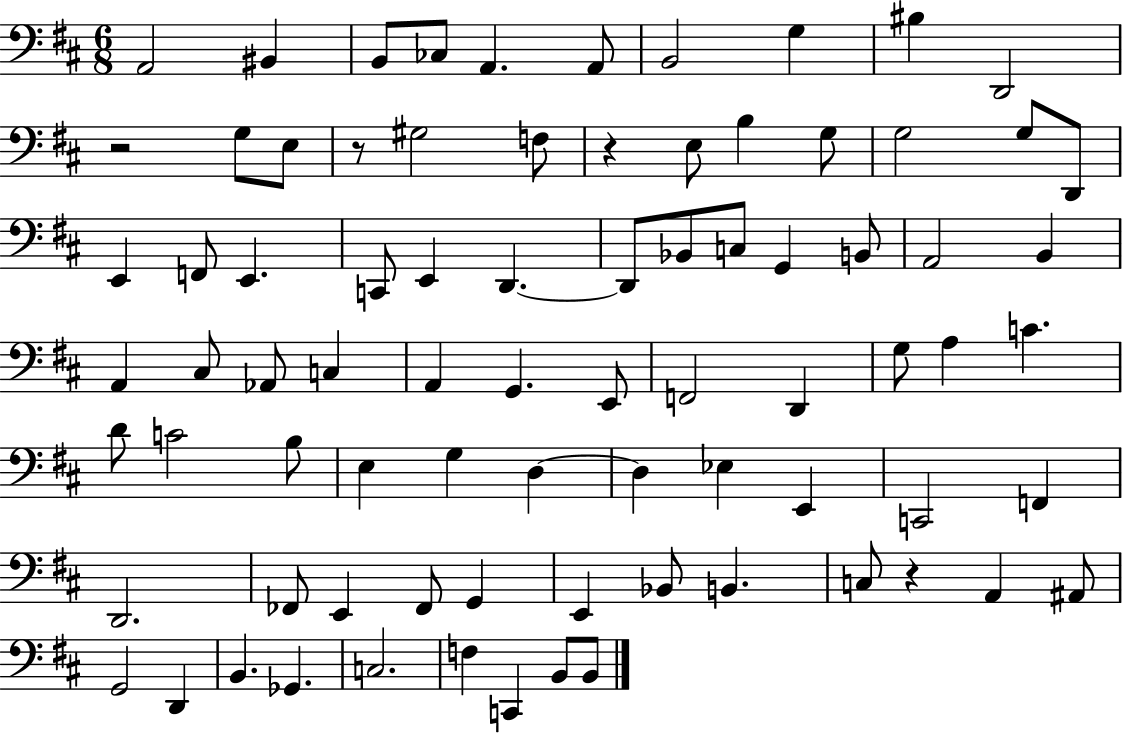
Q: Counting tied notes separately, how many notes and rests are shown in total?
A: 80